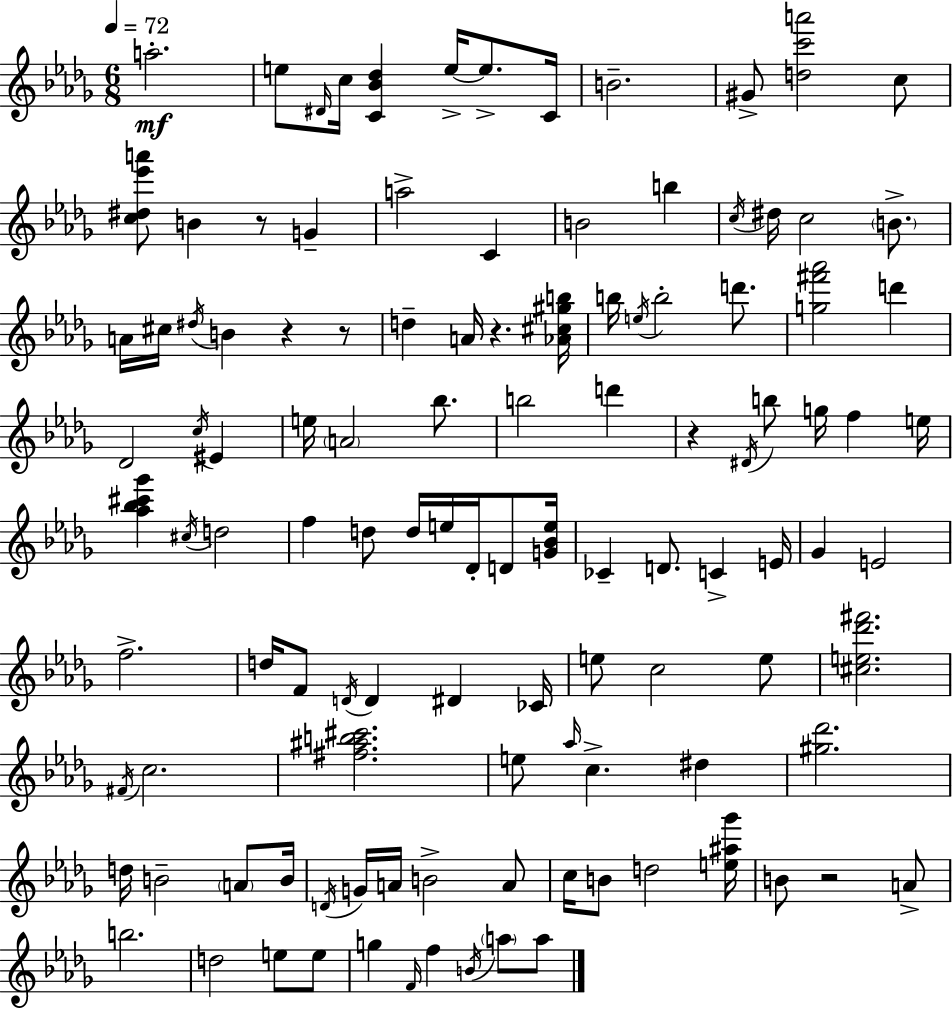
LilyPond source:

{
  \clef treble
  \numericTimeSignature
  \time 6/8
  \key bes \minor
  \tempo 4 = 72
  a''2.-.\mf | e''8 \grace { dis'16 } c''16 <c' bes' des''>4 e''16->~ e''8.-> c'16 | b'2.-- | gis'8-> <d'' c''' a'''>2 c''8 | \break <c'' dis'' ees''' a'''>8 b'4 r8 g'4-- | a''2-> c'4 | b'2 b''4 | \acciaccatura { c''16 } dis''16 c''2 \parenthesize b'8.-> | \break a'16 cis''16 \acciaccatura { dis''16 } b'4 r4 r8 | d''4-- a'16 r4. <aes' cis'' gis'' b''>16 | b''16 \acciaccatura { e''16 } b''2-. d'''8. | <g'' fis''' aes'''>2 d'''4 | \break des'2 \acciaccatura { c''16 } eis'4 | e''16 \parenthesize a'2 bes''8. | b''2 d'''4 | r4 \acciaccatura { dis'16 } b''8 g''16 f''4 e''16 | \break <aes'' bes'' cis''' ges'''>4 \acciaccatura { cis''16 } d''2 | f''4 d''8 d''16 e''16 des'16-. d'8 <g' bes' e''>16 | ces'4-- d'8. c'4-> e'16 | ges'4 e'2 | \break f''2.-> | d''16 f'8 \acciaccatura { d'16 } d'4 dis'4 ces'16 | e''8 c''2 e''8 | <cis'' e'' des''' fis'''>2. | \break \acciaccatura { fis'16 } c''2. | <fis'' ais'' b'' cis'''>2. | e''8 \grace { aes''16 } c''4.-> dis''4 | <gis'' des'''>2. | \break d''16 b'2-- \parenthesize a'8 b'16 | \acciaccatura { d'16 } g'16 a'16 b'2-> a'8 | c''16 b'8 d''2 <e'' ais'' ges'''>16 | b'8 r2 a'8-> | \break b''2. | d''2 e''8 e''8 | g''4 \grace { f'16 } f''4 \acciaccatura { b'16 } \parenthesize a''8 a''8 | \bar "|."
}